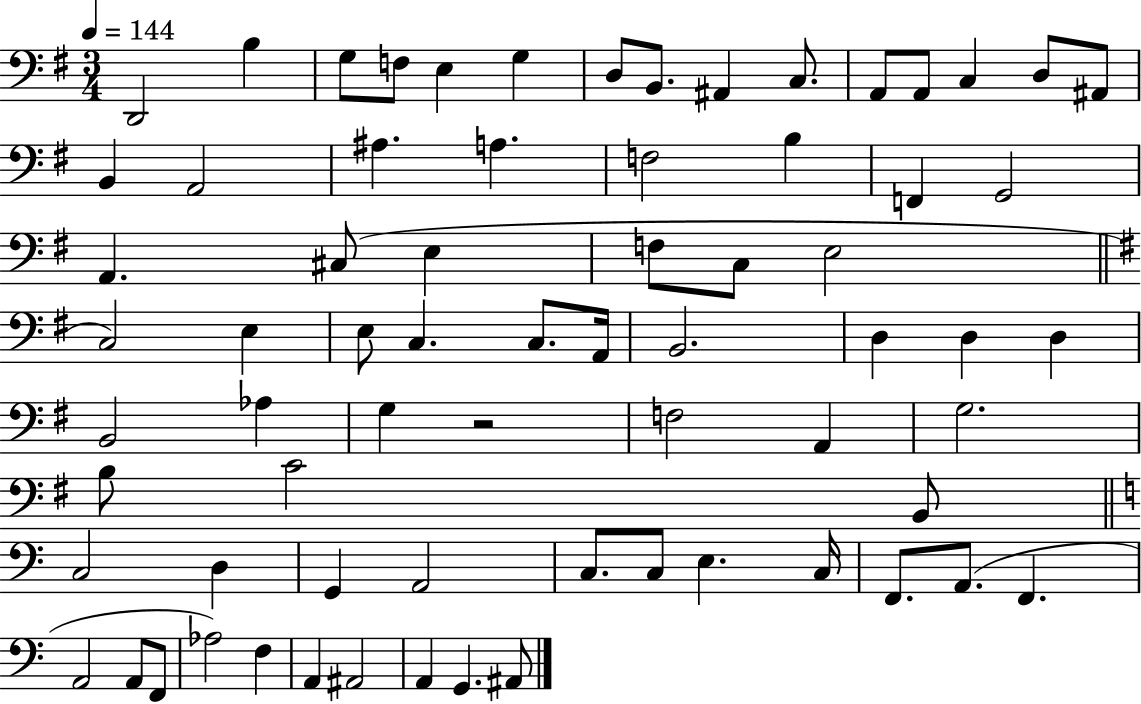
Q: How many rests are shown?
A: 1